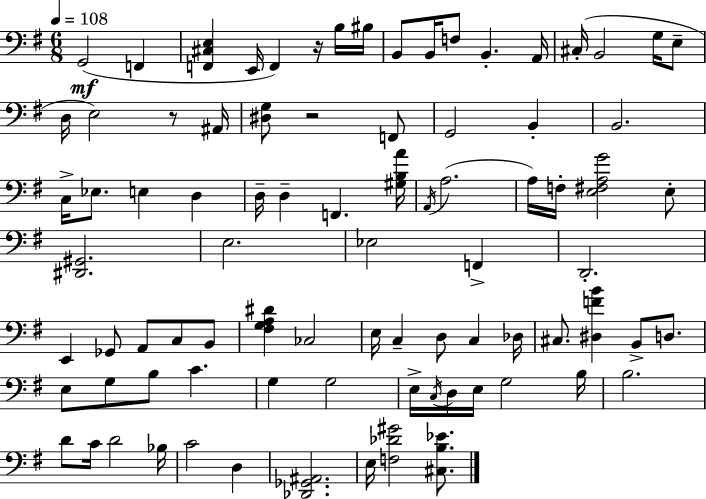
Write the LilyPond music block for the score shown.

{
  \clef bass
  \numericTimeSignature
  \time 6/8
  \key e \minor
  \tempo 4 = 108
  g,2(\mf f,4 | <f, cis e>4 e,16 f,4) r16 b16 bis16 | b,8 b,16 f8 b,4.-. a,16 | cis16-.( b,2 g16 e8-- | \break d16 e2) r8 ais,16 | <dis g>8 r2 f,8 | g,2 b,4-. | b,2. | \break c16-> ees8. e4 d4 | d16-- d4-- f,4. <gis b a'>16 | \acciaccatura { a,16 }( a2. | a16) f16-. <e fis a g'>2 e8-. | \break <dis, gis,>2. | e2. | ees2 f,4-> | d,2.-. | \break e,4 ges,8 a,8 c8 b,8 | <fis g a dis'>4 ces2 | e16 c4-- d8 c4 des16 | cis8. <dis f' b'>4 b,8-> d8. | \break e8 g8 b8 c'4. | g4 g2 | e16-> \acciaccatura { c16 } d16 e16 g2 b16 | b2. | \break d'8 c'16 d'2 bes16 | c'2 d4 | <des, ges, ais,>2. | e16 <f des' gis'>2 <cis b ees'>8. | \break \bar "|."
}